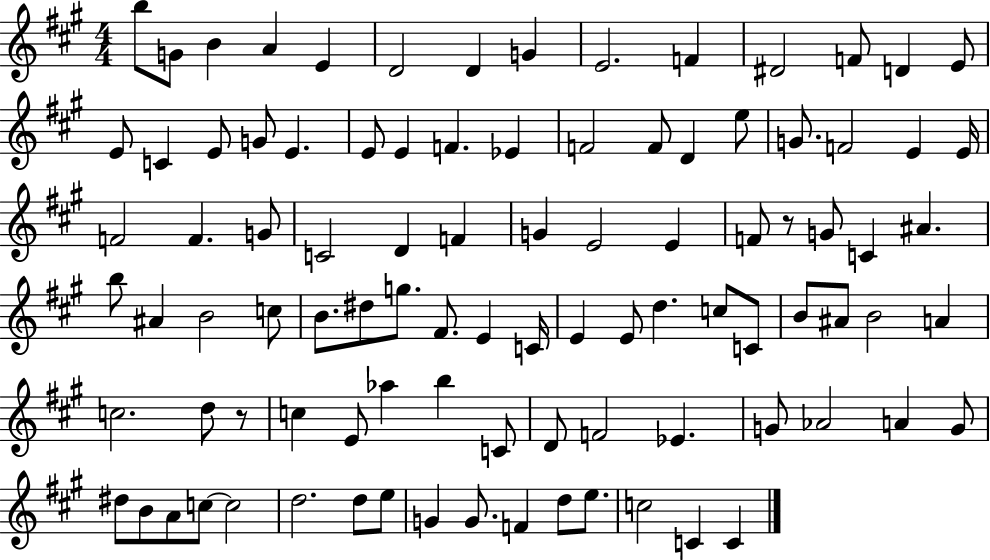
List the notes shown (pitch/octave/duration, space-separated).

B5/e G4/e B4/q A4/q E4/q D4/h D4/q G4/q E4/h. F4/q D#4/h F4/e D4/q E4/e E4/e C4/q E4/e G4/e E4/q. E4/e E4/q F4/q. Eb4/q F4/h F4/e D4/q E5/e G4/e. F4/h E4/q E4/s F4/h F4/q. G4/e C4/h D4/q F4/q G4/q E4/h E4/q F4/e R/e G4/e C4/q A#4/q. B5/e A#4/q B4/h C5/e B4/e. D#5/e G5/e. F#4/e. E4/q C4/s E4/q E4/e D5/q. C5/e C4/e B4/e A#4/e B4/h A4/q C5/h. D5/e R/e C5/q E4/e Ab5/q B5/q C4/e D4/e F4/h Eb4/q. G4/e Ab4/h A4/q G4/e D#5/e B4/e A4/e C5/e C5/h D5/h. D5/e E5/e G4/q G4/e. F4/q D5/e E5/e. C5/h C4/q C4/q